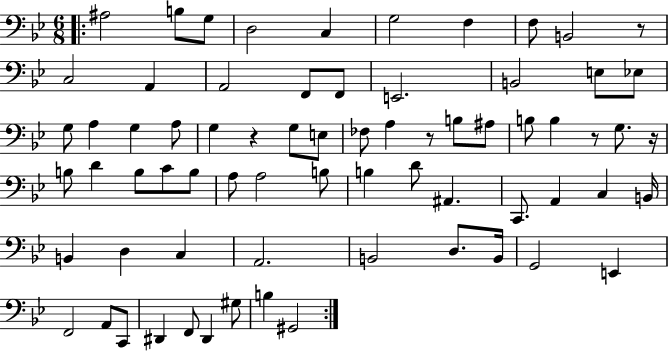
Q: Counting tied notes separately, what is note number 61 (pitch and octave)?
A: F2